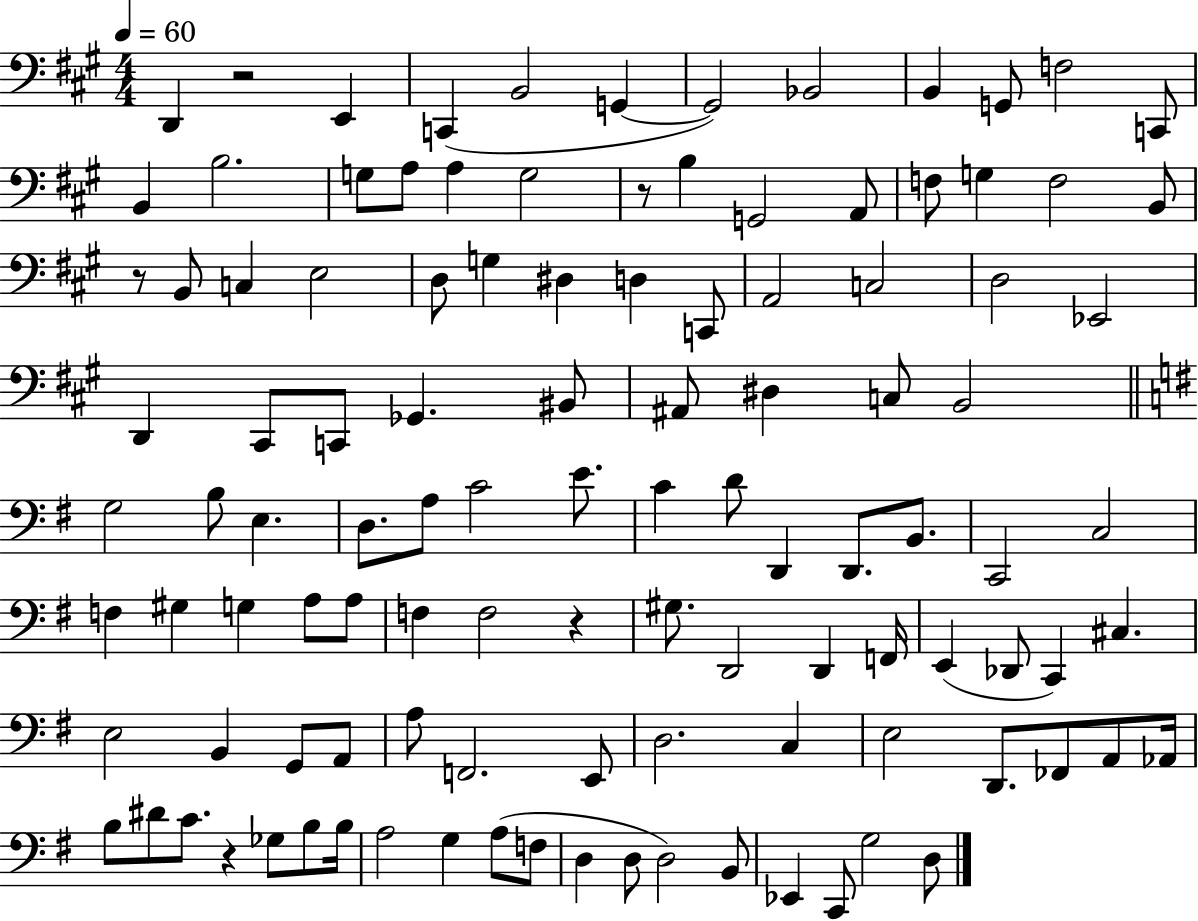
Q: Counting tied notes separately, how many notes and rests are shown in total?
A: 111